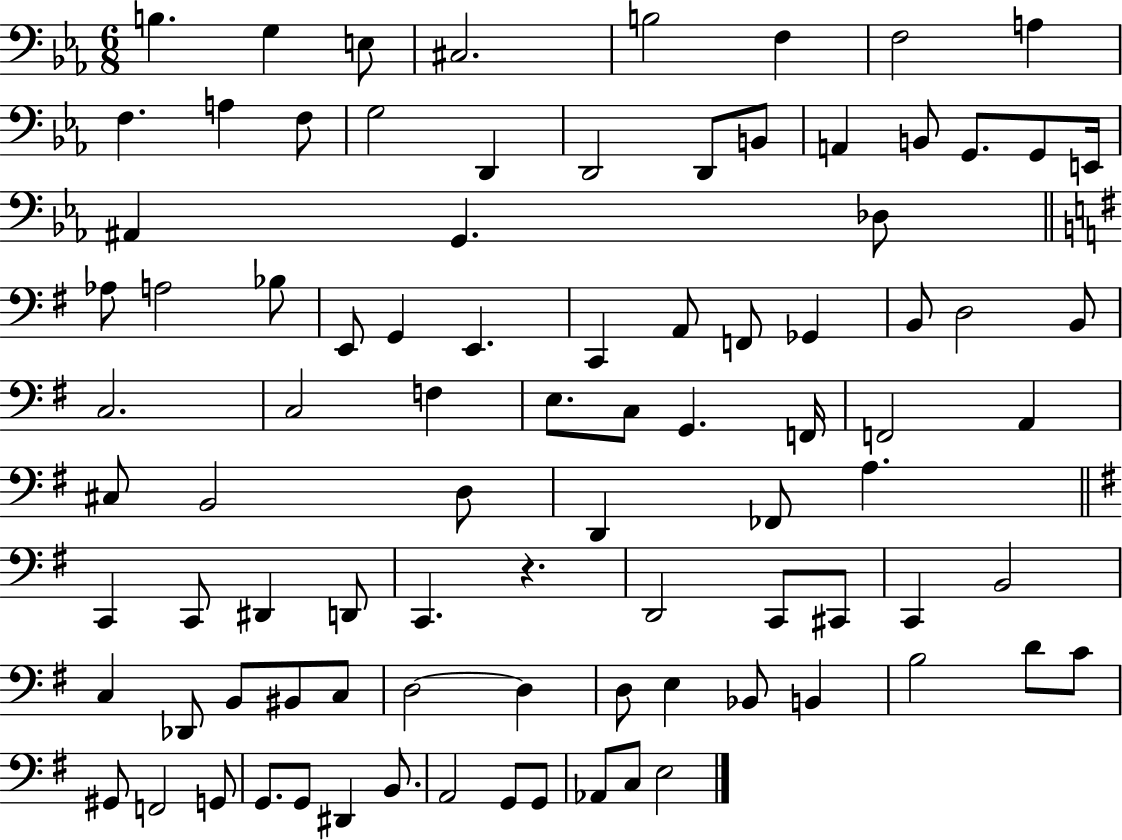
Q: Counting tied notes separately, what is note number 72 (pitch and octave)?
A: Bb2